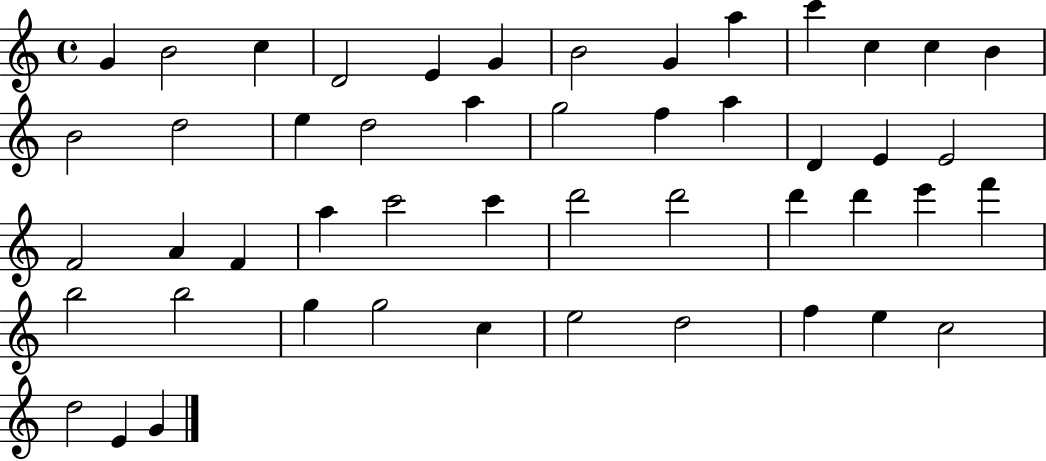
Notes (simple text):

G4/q B4/h C5/q D4/h E4/q G4/q B4/h G4/q A5/q C6/q C5/q C5/q B4/q B4/h D5/h E5/q D5/h A5/q G5/h F5/q A5/q D4/q E4/q E4/h F4/h A4/q F4/q A5/q C6/h C6/q D6/h D6/h D6/q D6/q E6/q F6/q B5/h B5/h G5/q G5/h C5/q E5/h D5/h F5/q E5/q C5/h D5/h E4/q G4/q